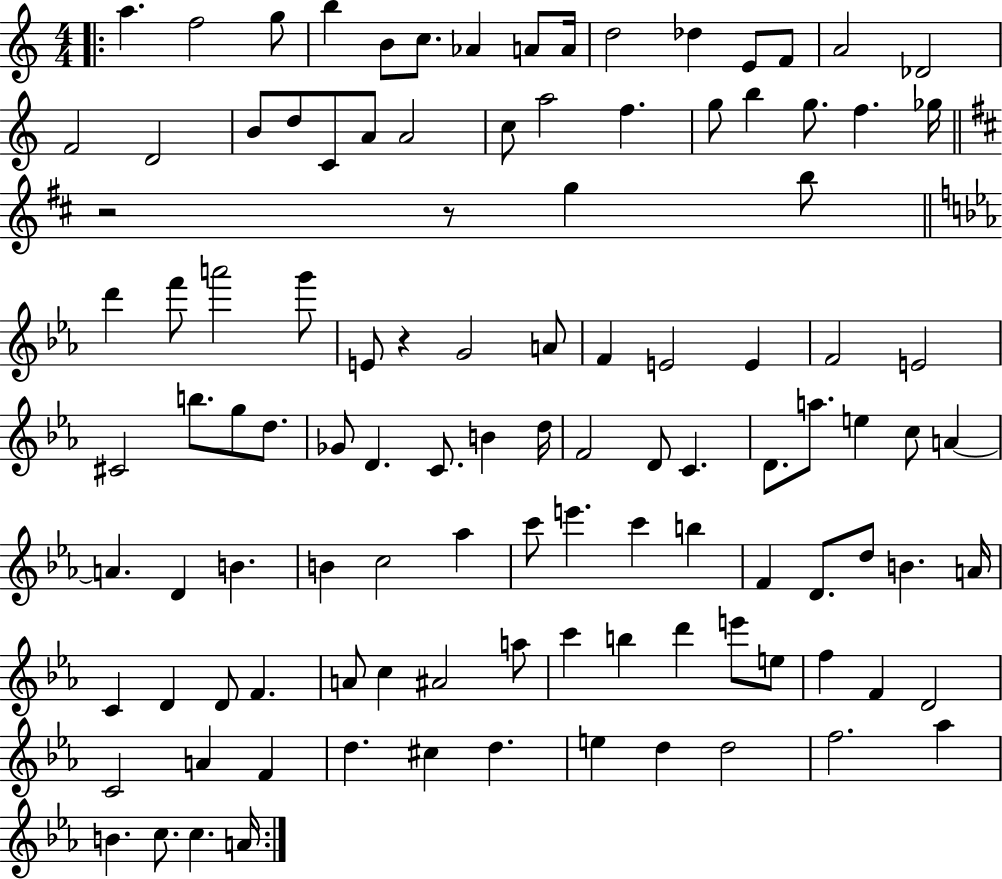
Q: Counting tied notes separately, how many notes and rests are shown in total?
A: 110